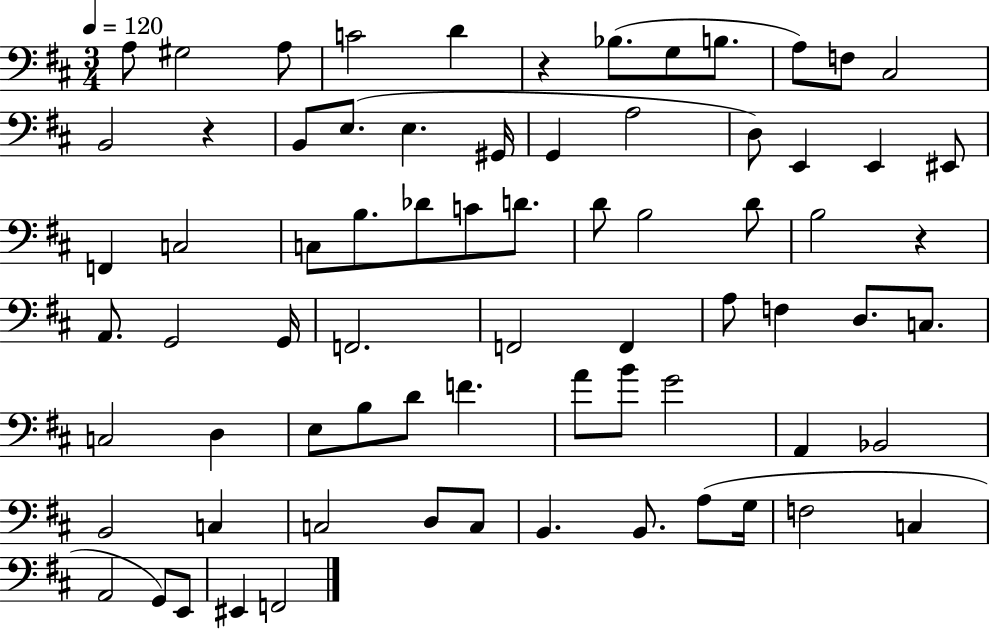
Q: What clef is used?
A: bass